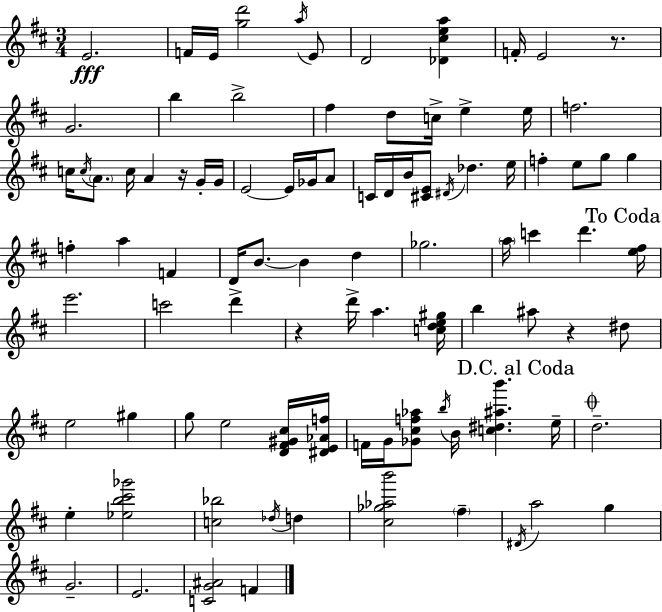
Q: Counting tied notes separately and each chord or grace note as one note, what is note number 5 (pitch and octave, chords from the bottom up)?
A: A5